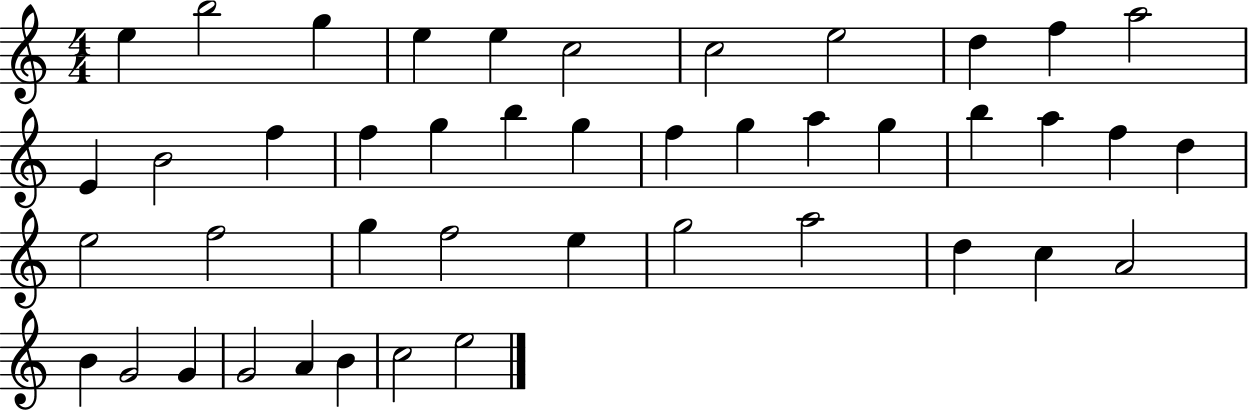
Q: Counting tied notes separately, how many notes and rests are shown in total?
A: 44